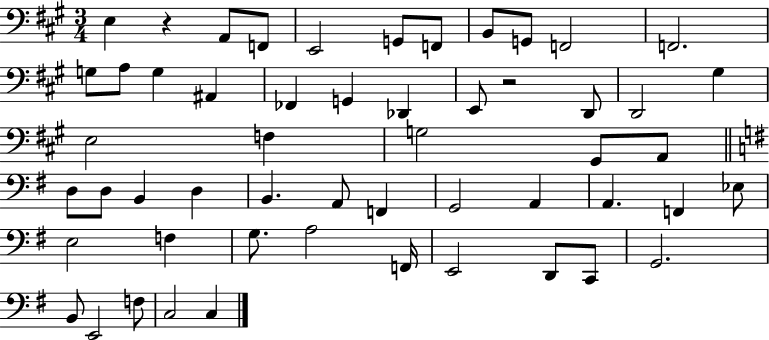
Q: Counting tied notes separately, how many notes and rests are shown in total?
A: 54